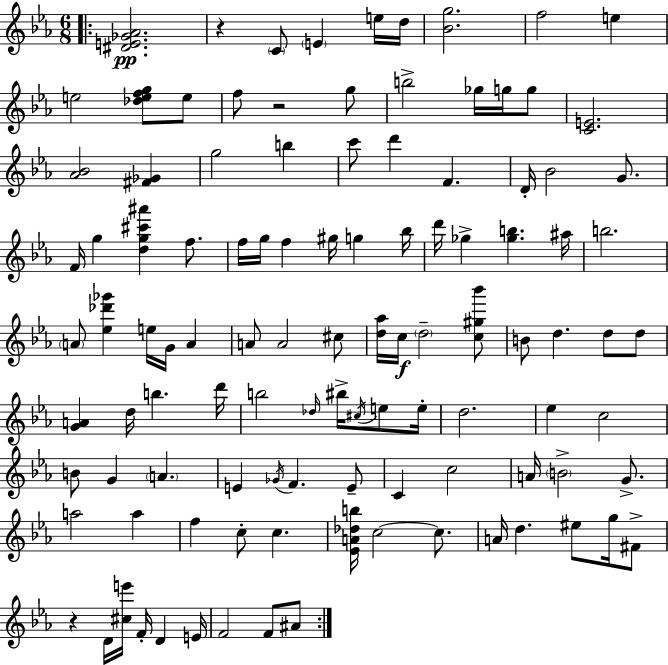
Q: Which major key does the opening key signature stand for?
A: Eb major